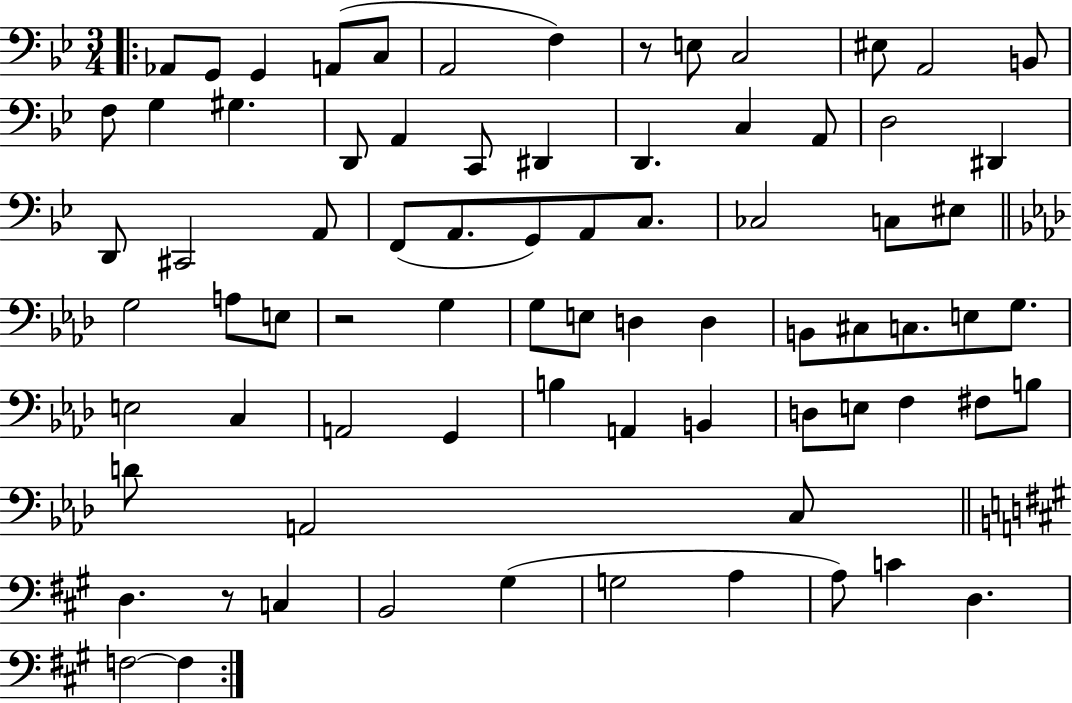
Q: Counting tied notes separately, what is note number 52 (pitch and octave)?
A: G2